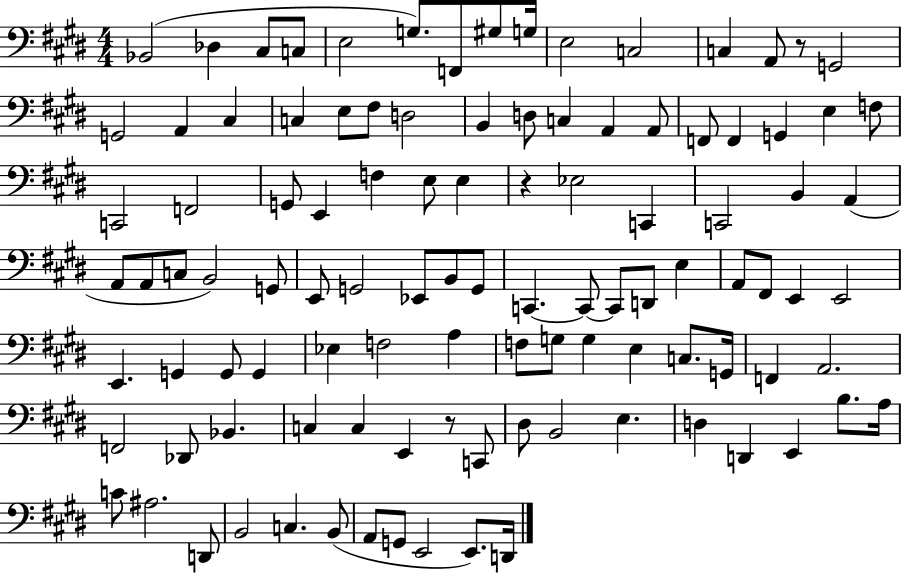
{
  \clef bass
  \numericTimeSignature
  \time 4/4
  \key e \major
  bes,2( des4 cis8 c8 | e2 g8.) f,8 gis8 g16 | e2 c2 | c4 a,8 r8 g,2 | \break g,2 a,4 cis4 | c4 e8 fis8 d2 | b,4 d8 c4 a,4 a,8 | f,8 f,4 g,4 e4 f8 | \break c,2 f,2 | g,8 e,4 f4 e8 e4 | r4 ees2 c,4 | c,2 b,4 a,4( | \break a,8 a,8 c8 b,2) g,8 | e,8 g,2 ees,8 b,8 g,8 | c,4.~ c,8~ c,8 d,8 e4 | a,8 fis,8 e,4 e,2 | \break e,4. g,4 g,8 g,4 | ees4 f2 a4 | f8 g8 g4 e4 c8. g,16 | f,4 a,2. | \break f,2 des,8 bes,4. | c4 c4 e,4 r8 c,8 | dis8 b,2 e4. | d4 d,4 e,4 b8. a16 | \break c'8 ais2. d,8 | b,2 c4. b,8( | a,8 g,8 e,2 e,8.) d,16 | \bar "|."
}